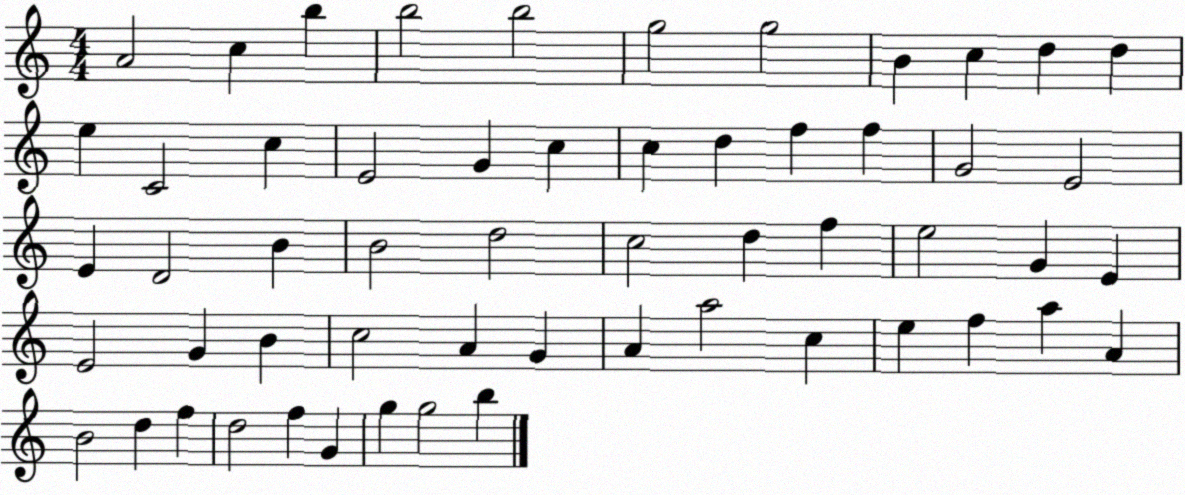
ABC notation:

X:1
T:
M:4/4
L:1/8
K:C
A4 c2 b2 | b4 b4 | g4 g4 | B2 c2 d2 d2 |
e2 C4 c2 | E4 G2 c2 | c2 d2 f2 f2 | G4 E4 |
E2 D4 B2 | B4 d4 | c4 d2 f2 | e4 G2 E2 |
E4 G2 B2 | c4 A2 G2 | A2 a4 c2 | e2 f2 a2 A2 |
B4 d2 f2 | d4 f2 G2 | g2 g4 b2 |]